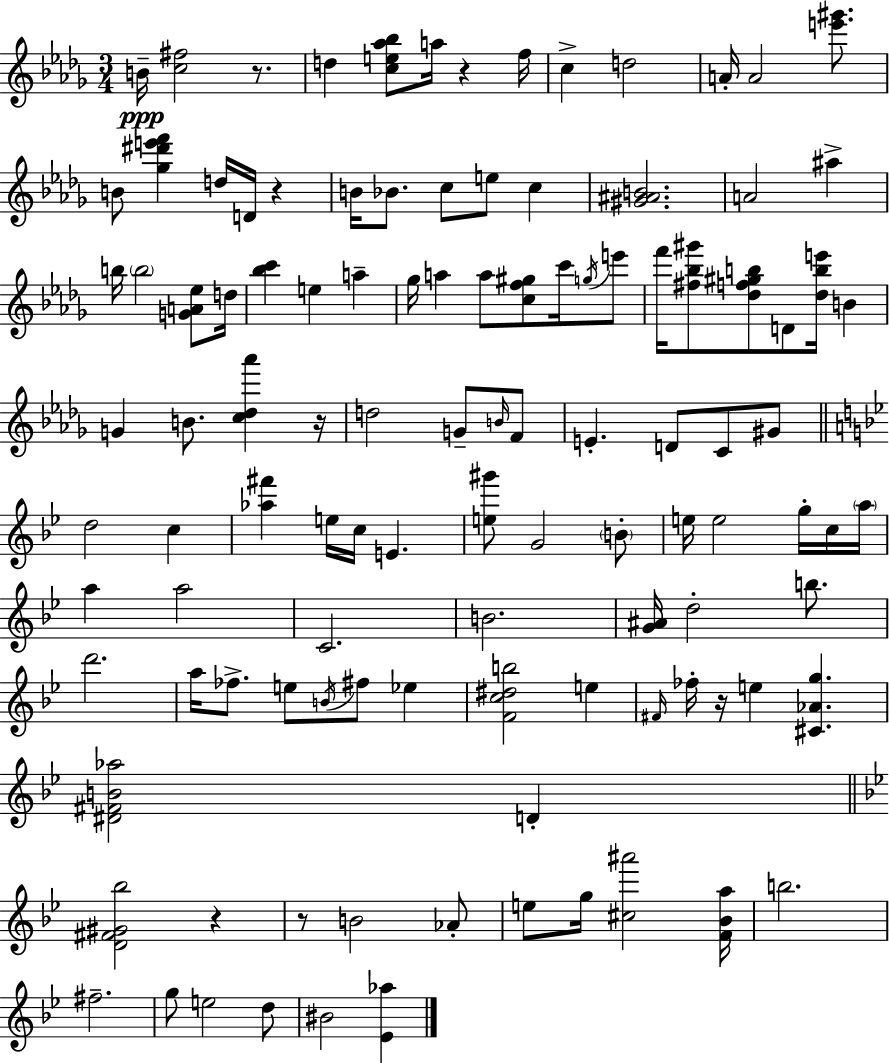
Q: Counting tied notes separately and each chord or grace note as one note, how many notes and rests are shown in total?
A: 111